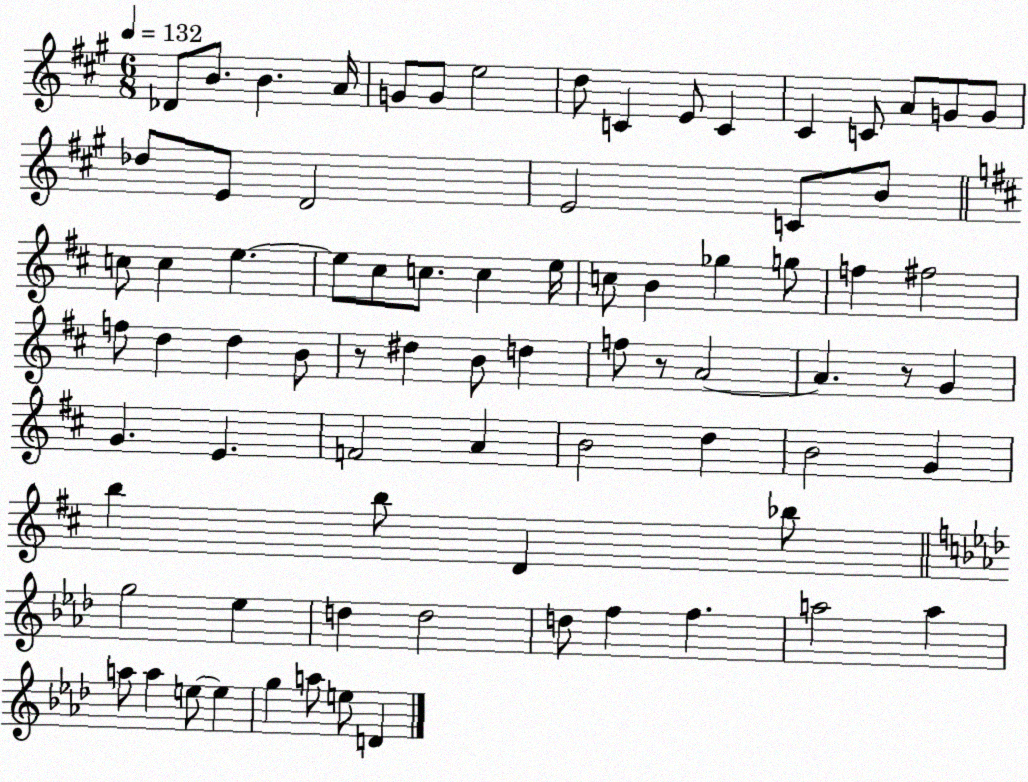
X:1
T:
M:6/8
L:1/8
Q:1/4=132
K:A
_D B3/2 B3 A/2 | =G =G e4 | d =C2 E =C2 | C2 =C A =G =G |
_d E =D4 | E4 =C B ||
K:D
=c =c2 e3- | e c =c3/2 =c2 e/2 | =c B2 _g2 =g | =f2 ^f4 |
=f d2 d2 B | z ^d2 B =d2 | =f z A4- | A3 z G2 |
G3 E3 | =F4 A2 | B4 d2 | B4 G2 |
b2 b D2 _b ||
K:Fm
g4 e2 | =d2 =d4 | =d f2 f3 | =a4 =a2 |
=a =a2 =e- =e2 | g2 =a =e =D2 |]